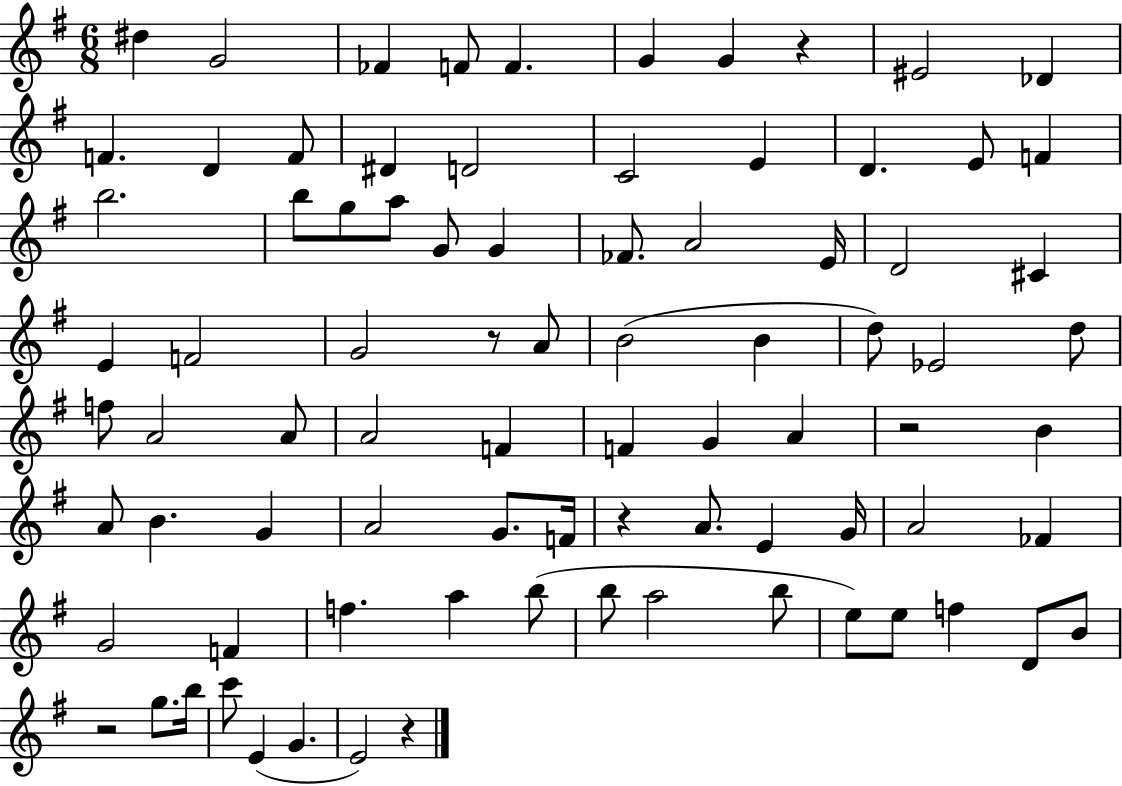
D#5/q G4/h Fb4/q F4/e F4/q. G4/q G4/q R/q E#4/h Db4/q F4/q. D4/q F4/e D#4/q D4/h C4/h E4/q D4/q. E4/e F4/q B5/h. B5/e G5/e A5/e G4/e G4/q Fb4/e. A4/h E4/s D4/h C#4/q E4/q F4/h G4/h R/e A4/e B4/h B4/q D5/e Eb4/h D5/e F5/e A4/h A4/e A4/h F4/q F4/q G4/q A4/q R/h B4/q A4/e B4/q. G4/q A4/h G4/e. F4/s R/q A4/e. E4/q G4/s A4/h Fb4/q G4/h F4/q F5/q. A5/q B5/e B5/e A5/h B5/e E5/e E5/e F5/q D4/e B4/e R/h G5/e. B5/s C6/e E4/q G4/q. E4/h R/q